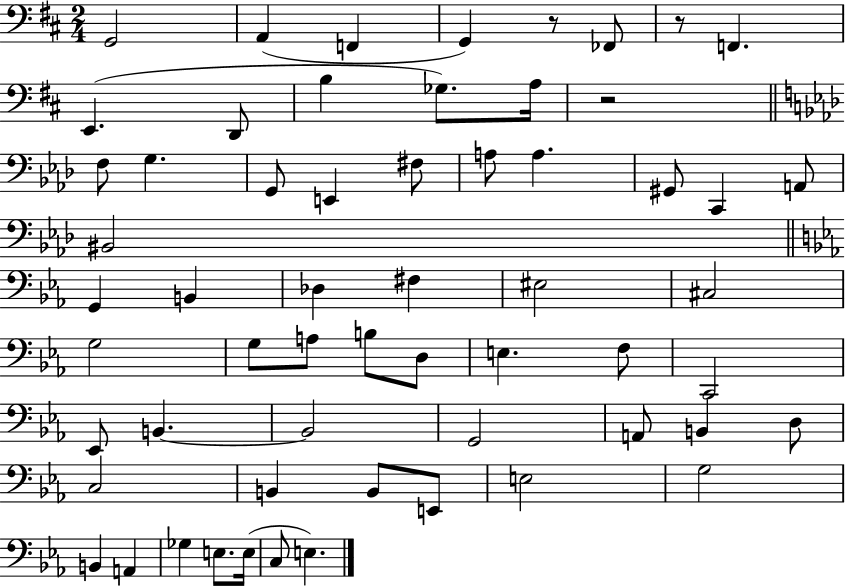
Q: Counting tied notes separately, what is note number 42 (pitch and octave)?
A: B2